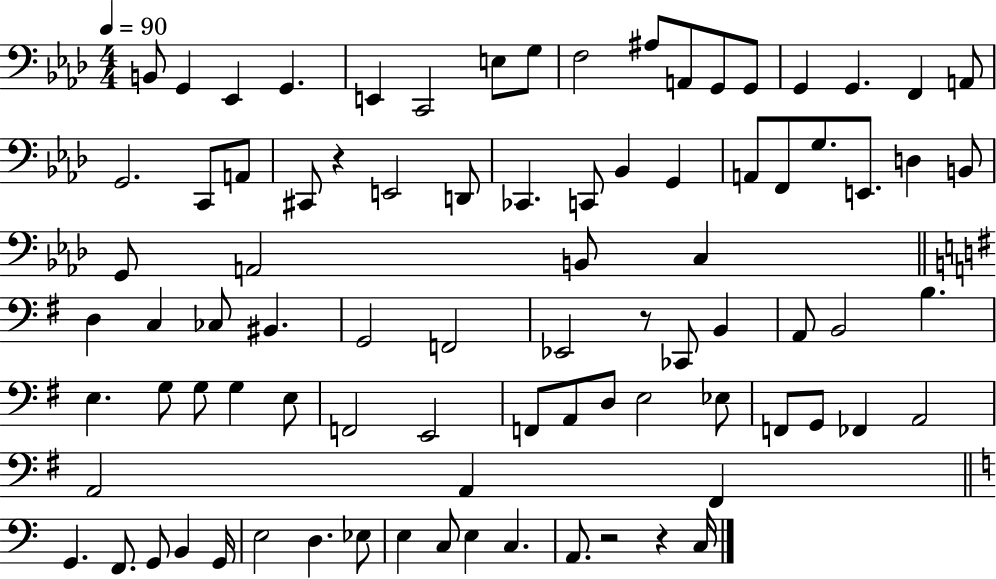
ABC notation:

X:1
T:
M:4/4
L:1/8
Q:1/4=90
K:Ab clef=bass
=B,, G,,2 E,,2 G,,3 | =E,,2 C,,4 =E, G, | F,4 ^A, =A,, G,, G,, | G,,2 G,,3 F,,2 =A,, |
G,,6 C,, =A,, | ^C,, z2 =E,,4 =D,, | _C,,3 =C,, B,,2 G,,2 | =A,, F,, G,3/2 =E,,3/2 =D,2 =B,, |
G,, =A,,4 =B,, C,2 ||
K:Em clef=bass
D,2 C,2 _C, ^B,,3 | G,,4 =F,,4 | _E,,4 z _C,, B,,2 | A,, B,,4 B,3 |
E,3 G, G, G,2 E, | =F,,4 E,,4 | =F,, A,, D, E,4 _E, | =F,, G,, _F,,2 A,,4 |
A,,4 A,,2 F,,2 ||
K:Am clef=bass
G,,3 F,,3/2 G,, B,,2 G,,/2 | E,4 D,3 _E, | E,2 C, E,2 C,3 | A,,3/2 z4 z2 C,/2 |]